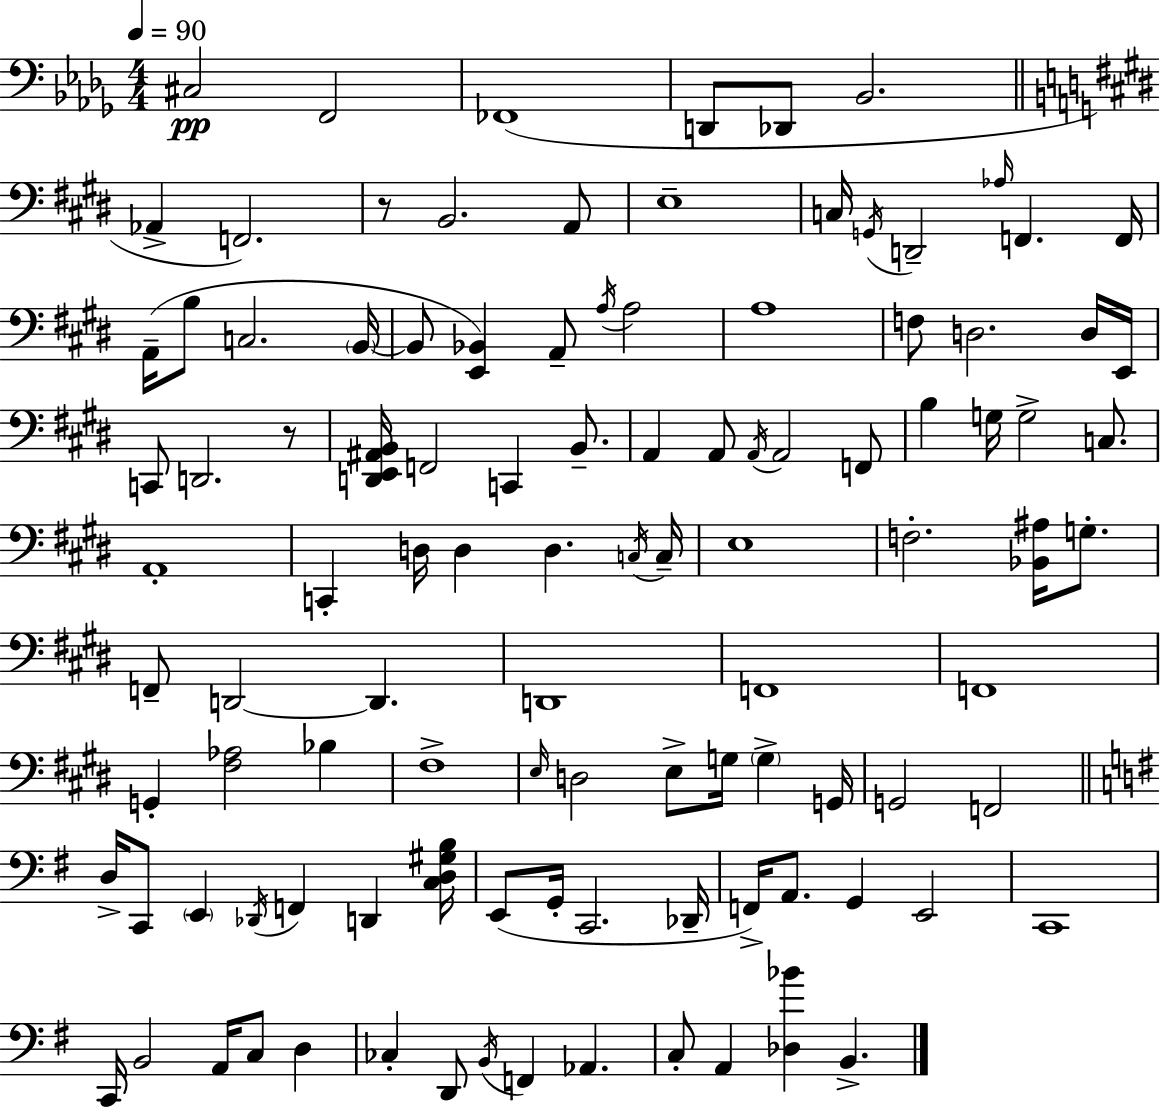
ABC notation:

X:1
T:
M:4/4
L:1/8
Q:1/4=90
K:Bbm clef=bass
!pp!^C,4 F,,4 | (_F,,8 | =D,, _D,, B,,6 ||
K:E clef=bass
!accent!_A,,2 =F,,6) | z B,,6 A,, | !tenuto!E,8 | =C,/2 {/=G,,/2} !tenuto!=D,,4 {_A,/2} =F,,3 =F,,/2 |
(!tenuto!A,,/2 B, =C,6 B,,/2- | B,, [E,,_B,,]2) !tenuto!A,, {/A,/2} A,4 | A,8 | =F, =D,6 =D,/2 E,,/2 |
=C,, =D,,6 z | [=D,,E,,^A,,B,,]/2 =F,,4 =C,,2 !tenuto!B,,3/2 | A,,2 A,, {/A,,/2} A,,4 =F,, | B,2 =G,/2 !accent!=G,4 =C,3/2 |
.A,,8 | .=C,,2 =D,/2 =D,2 =D,3 {/=C,/2} !tenuto!=C,/2 | E,8 | .=F,6 [_B,,^A,]/2 .=G,3/2 |
!tenuto!=F,, =D,,4- =D,,3 | =D,,8 | =F,,8 | =F,,8 |
.=G,,2 [F,_A,]4 _B,2 | !accent!F,8 | {E,/2} =D,4 !accent!E, =G,/2 !accent!=G,2 =G,,/2 | =G,,4 =F,,4 ||
K:Em clef=bass
!accent!D,/2 C,, E,,2 {/_D,,/2} =F,,2 =D,,2 [C,=D,^G,B,]/2 | (E,, .G,,/2 C,,6 !tenuto!_D,,/2 | !accent!=F,,/2) A,,3/2 G,,2 E,,4 | C,,8 |
C,,/2 B,,4 A,,/2 C, D,2 | ._C,2 D,, {/B,,/2} =F,,2 _A,,3 | .C, A,,2 [_D,_B]2 !accent!=B,,3 |]